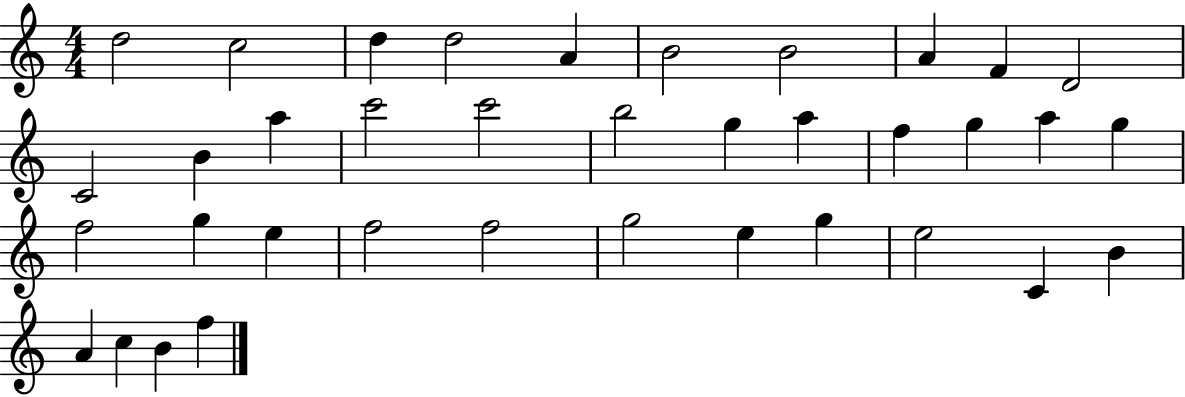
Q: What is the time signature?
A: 4/4